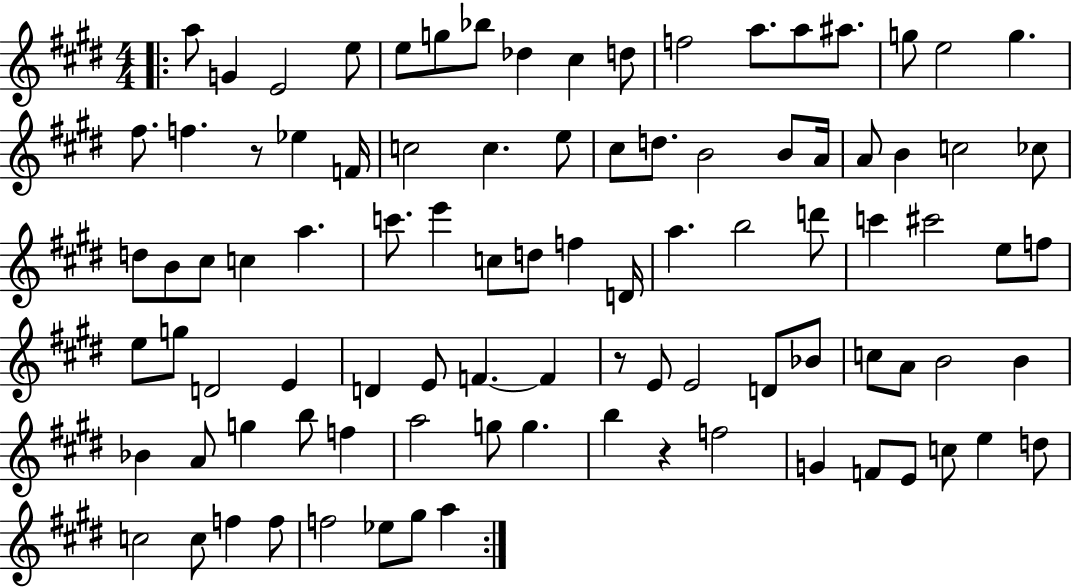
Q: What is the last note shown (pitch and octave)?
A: A5